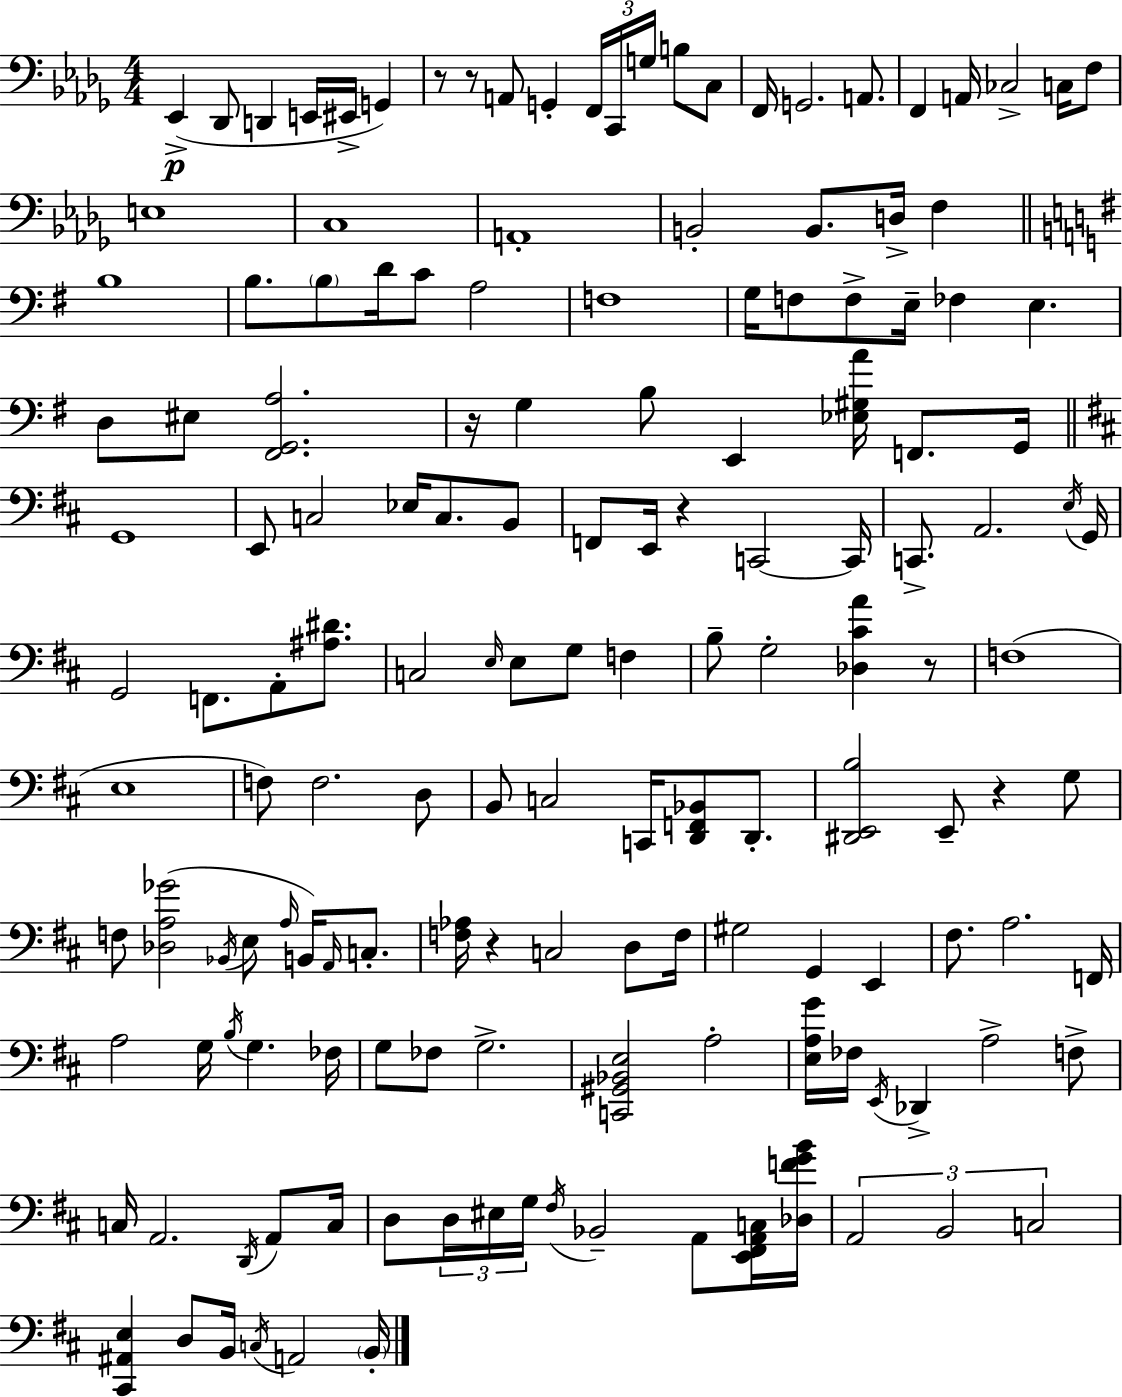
Eb2/q Db2/e D2/q E2/s E#2/s G2/q R/e R/e A2/e G2/q 3(F2/s C2/s G3/s) B3/e C3/e F2/s G2/h. A2/e. F2/q A2/s Cb3/h C3/s F3/e E3/w C3/w A2/w B2/h B2/e. D3/s F3/q B3/w B3/e. B3/e D4/s C4/e A3/h F3/w G3/s F3/e F3/e E3/s Fb3/q E3/q. D3/e E#3/e [F#2,G2,A3]/h. R/s G3/q B3/e E2/q [Eb3,G#3,A4]/s F2/e. G2/s G2/w E2/e C3/h Eb3/s C3/e. B2/e F2/e E2/s R/q C2/h C2/s C2/e. A2/h. {E3/s} G2/s G2/h F2/e. A2/e [A#3,D#4]/e. C3/h {E3/s} E3/e G3/e F3/q B3/e G3/h [Db3,C#4,A4]/q R/e F3/w E3/w F3/e F3/h. D3/e B2/e C3/h C2/s [D2,F2,Bb2]/e D2/e. [D#2,E2,B3]/h E2/e R/q G3/e F3/e [Db3,A3,Gb4]/h {Bb2/s} E3/e {A3/s} B2/s {A2/s} C3/e. [F3,Ab3]/s R/q C3/h D3/e F3/s G#3/h G2/q E2/q F#3/e. A3/h. F2/s A3/h G3/s {B3/s} G3/q. Fb3/s G3/e Fb3/e G3/h. [C2,G#2,Bb2,E3]/h A3/h [E3,A3,G4]/s Fb3/s {E2/s} Db2/q A3/h F3/e C3/s A2/h. {D2/s} A2/e C3/s D3/e 3(D3/s E#3/s G3/s) {F#3/s} Bb2/h A2/e [E2,F#2,A2,C3]/s [Db3,F4,G4,B4]/s 3(A2/h B2/h C3/h) [C#2,A#2,E3]/q D3/e B2/s {C3/s} A2/h B2/s